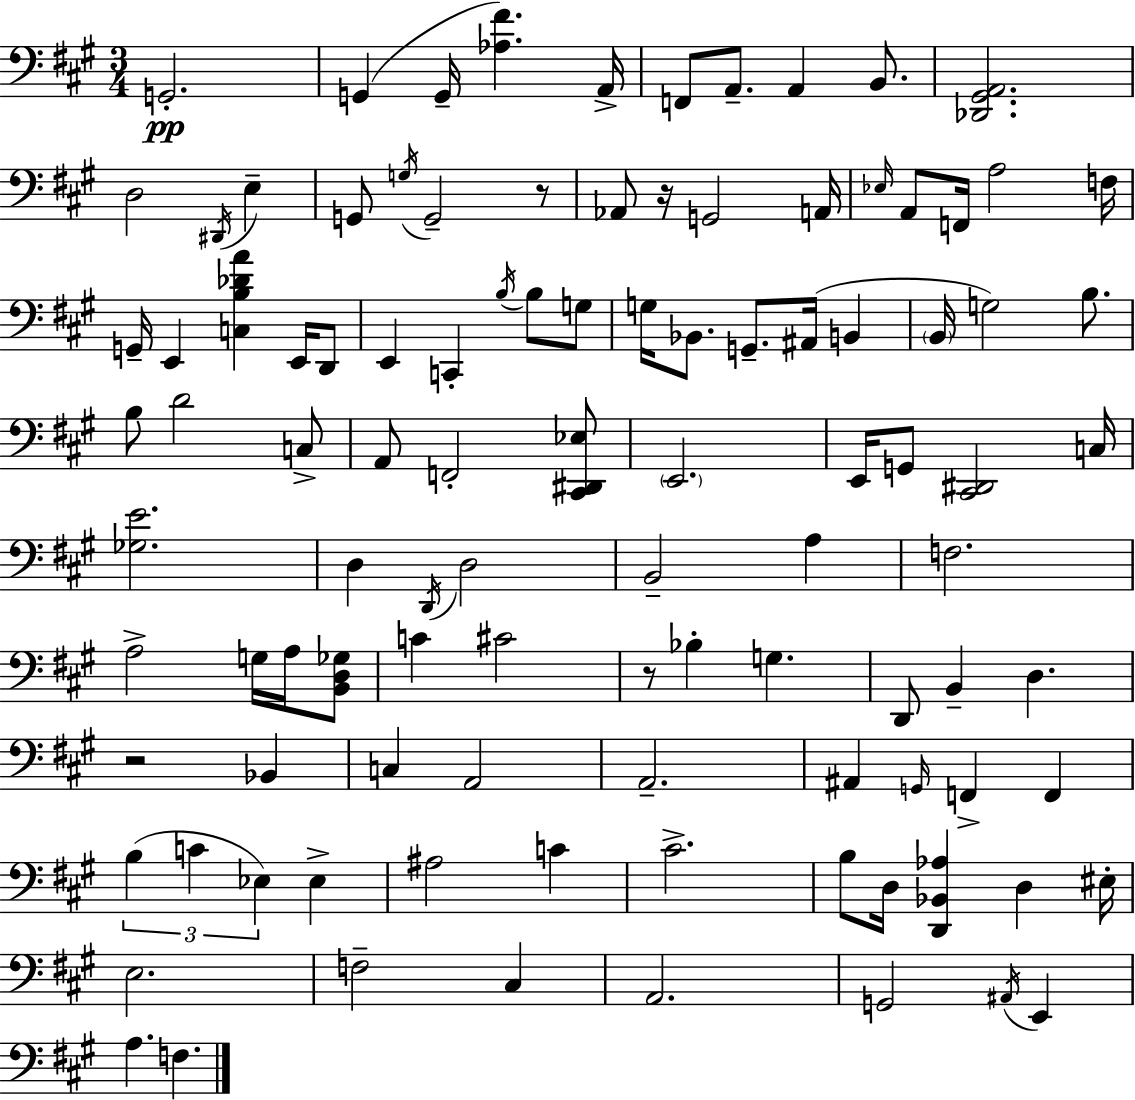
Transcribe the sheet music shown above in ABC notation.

X:1
T:
M:3/4
L:1/8
K:A clef=bass
!pp!.=G,,6 | (=G,,2 !tenuto!=G,,/2 [_A,F]3) !accent!=A,,/2 | =F,, !tenuto!A,,3/2 A,,2 B,,3/2 | [_D,,G,,A,,]6 |
D,4 {/^D,,/2} !tenuto!E,2 | =G,, {/=G,/2} !tenuto!=G,,4 z | _A,, z/2 =G,,4 =A,,/2 | {_E,/2} A,, =F,,/2 A,4 =F,/2 |
!tenuto!=G,,/2 E,,2 [=C,B,_DA]2 E,,/2 =D,, | E,,2 .=C,,2 {/B,/2} B, =G, | =G,/2 _B,,3/2 !tenuto!=G,,3/2 (^A,,/2 =B,,2 | B,,/2 =G,4) B,3/2 |
B, D4 !accent!=C, | A,, .=F,,4 [C,,^D,,_E,] | E,,6 | E,,/2 =G,, [C,,^D,,]4 =C,/2 |
[_G,E]6 | D,2 {/D,,/2} D,4 | !tenuto!B,,4 A,2 | =F,6 |
!accent!A,4 =G,/2 A,/2 [B,,D,_G,] | =C2 ^C4 | z ._B,2 =G,3 | D,, !tenuto!B,,2 D,3 |
z4 _B,,2 | =C,2 A,,4 | !tenuto!A,,6 | ^A,,2 {=G,,/2} !accent!=F,,2 =F,,2 |
(3(B,2 =C2 _E,2) !accent!_E,2 | ^A,4 =C2 | !accent!C6 | B, D,/2 [D,,_B,,_A,]2 D,2 .^E,/2 |
E,6 | !tenuto!=F,4 C,2 | A,,6 | =G,,4 {/^A,,/2} E,,2 |
A,3 =F,3 |]